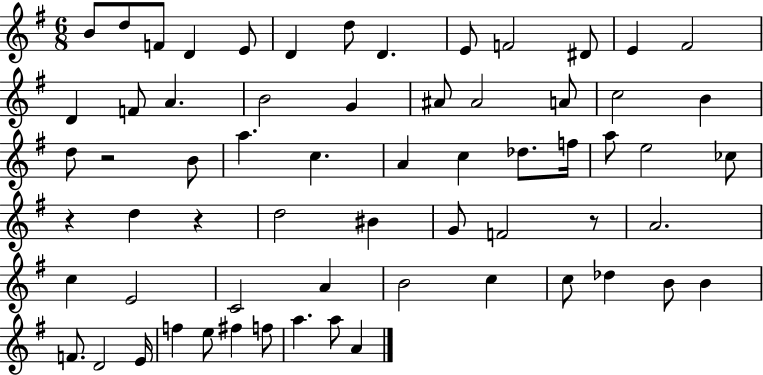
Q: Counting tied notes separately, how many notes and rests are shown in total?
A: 64